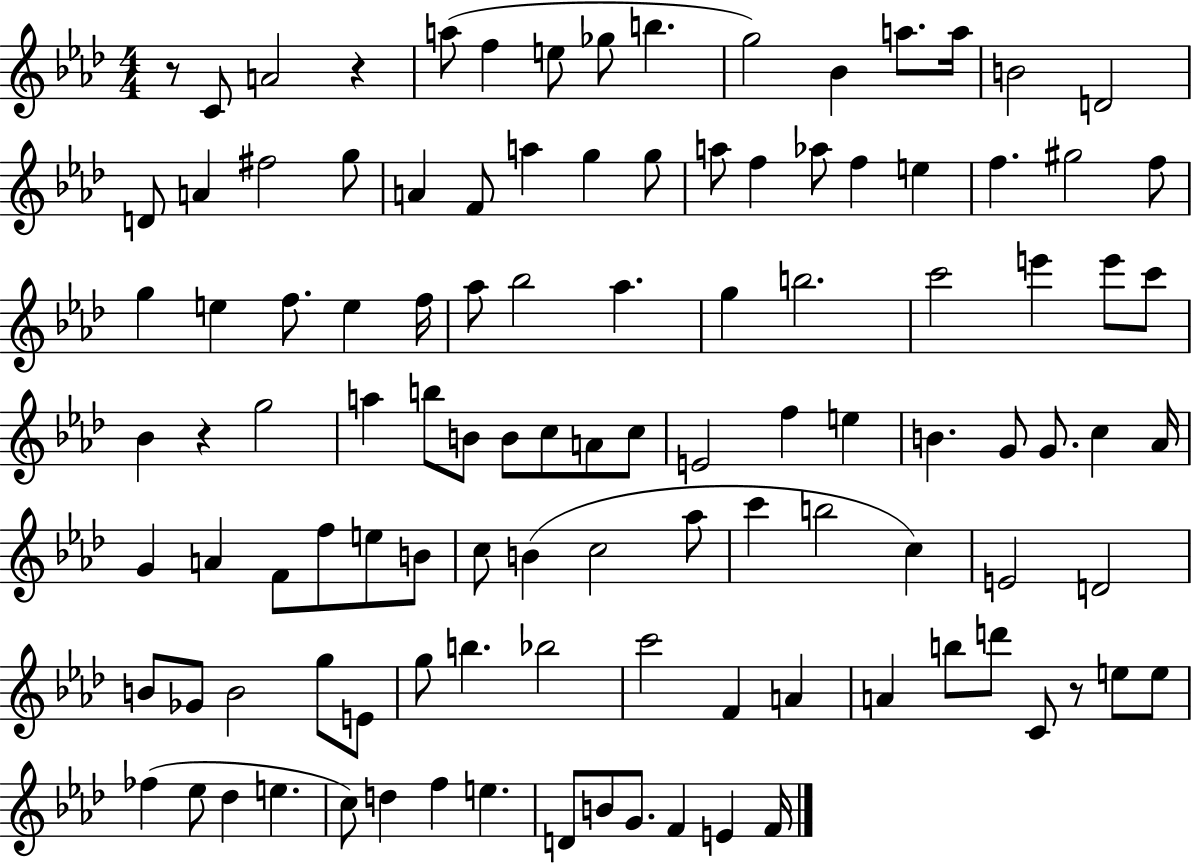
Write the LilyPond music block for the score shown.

{
  \clef treble
  \numericTimeSignature
  \time 4/4
  \key aes \major
  r8 c'8 a'2 r4 | a''8( f''4 e''8 ges''8 b''4. | g''2) bes'4 a''8. a''16 | b'2 d'2 | \break d'8 a'4 fis''2 g''8 | a'4 f'8 a''4 g''4 g''8 | a''8 f''4 aes''8 f''4 e''4 | f''4. gis''2 f''8 | \break g''4 e''4 f''8. e''4 f''16 | aes''8 bes''2 aes''4. | g''4 b''2. | c'''2 e'''4 e'''8 c'''8 | \break bes'4 r4 g''2 | a''4 b''8 b'8 b'8 c''8 a'8 c''8 | e'2 f''4 e''4 | b'4. g'8 g'8. c''4 aes'16 | \break g'4 a'4 f'8 f''8 e''8 b'8 | c''8 b'4( c''2 aes''8 | c'''4 b''2 c''4) | e'2 d'2 | \break b'8 ges'8 b'2 g''8 e'8 | g''8 b''4. bes''2 | c'''2 f'4 a'4 | a'4 b''8 d'''8 c'8 r8 e''8 e''8 | \break fes''4( ees''8 des''4 e''4. | c''8) d''4 f''4 e''4. | d'8 b'8 g'8. f'4 e'4 f'16 | \bar "|."
}